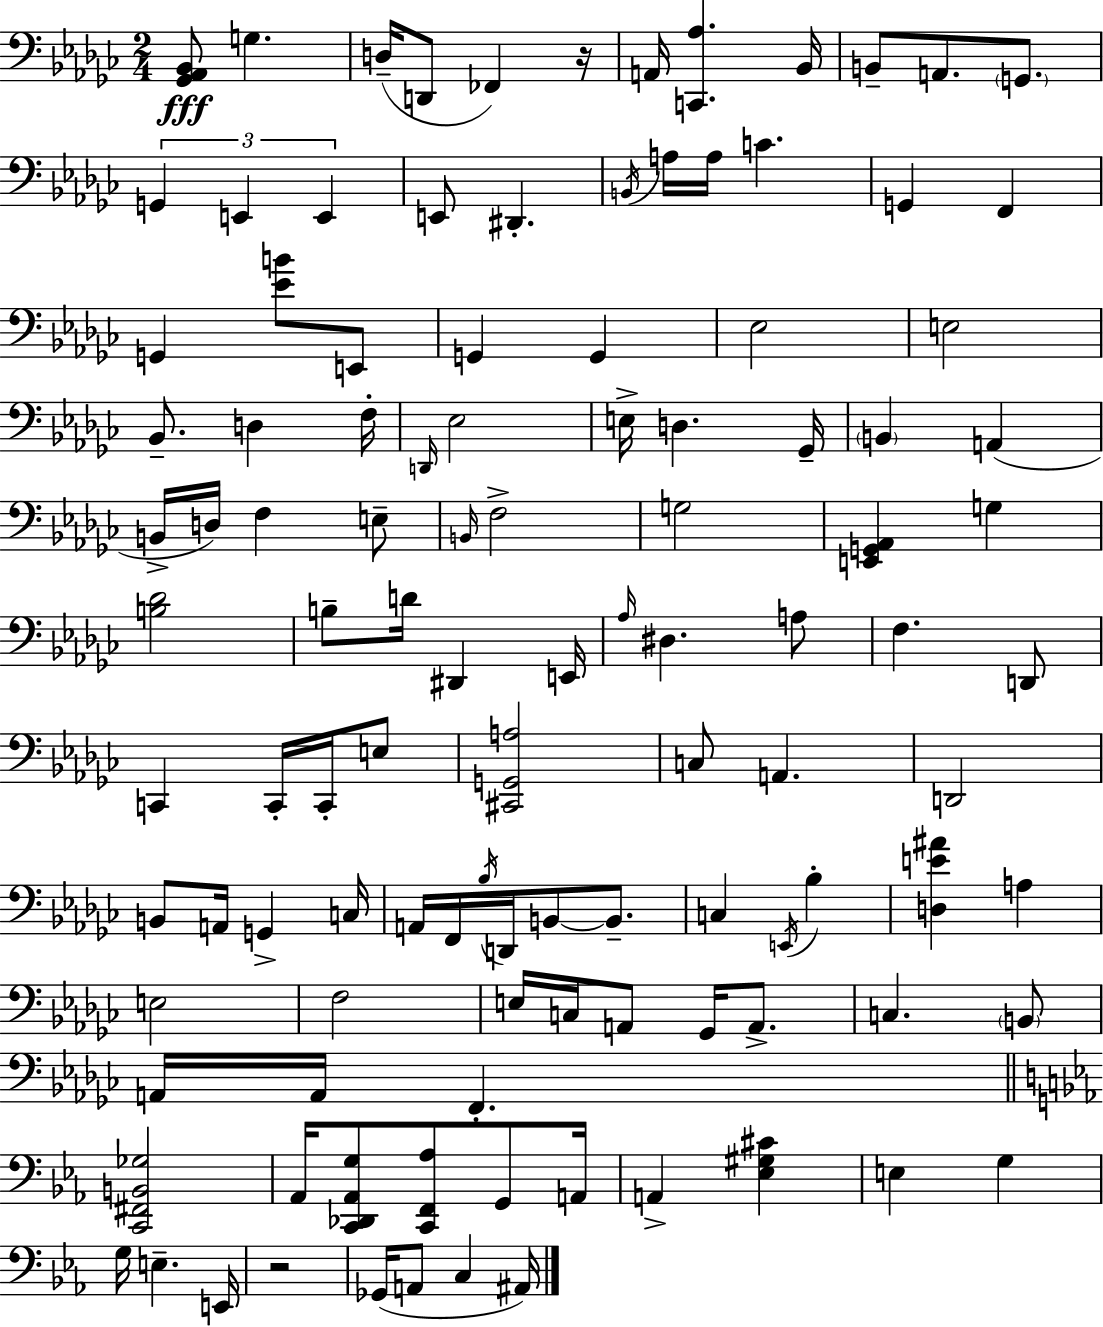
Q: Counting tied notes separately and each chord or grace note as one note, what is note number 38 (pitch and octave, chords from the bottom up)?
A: B2